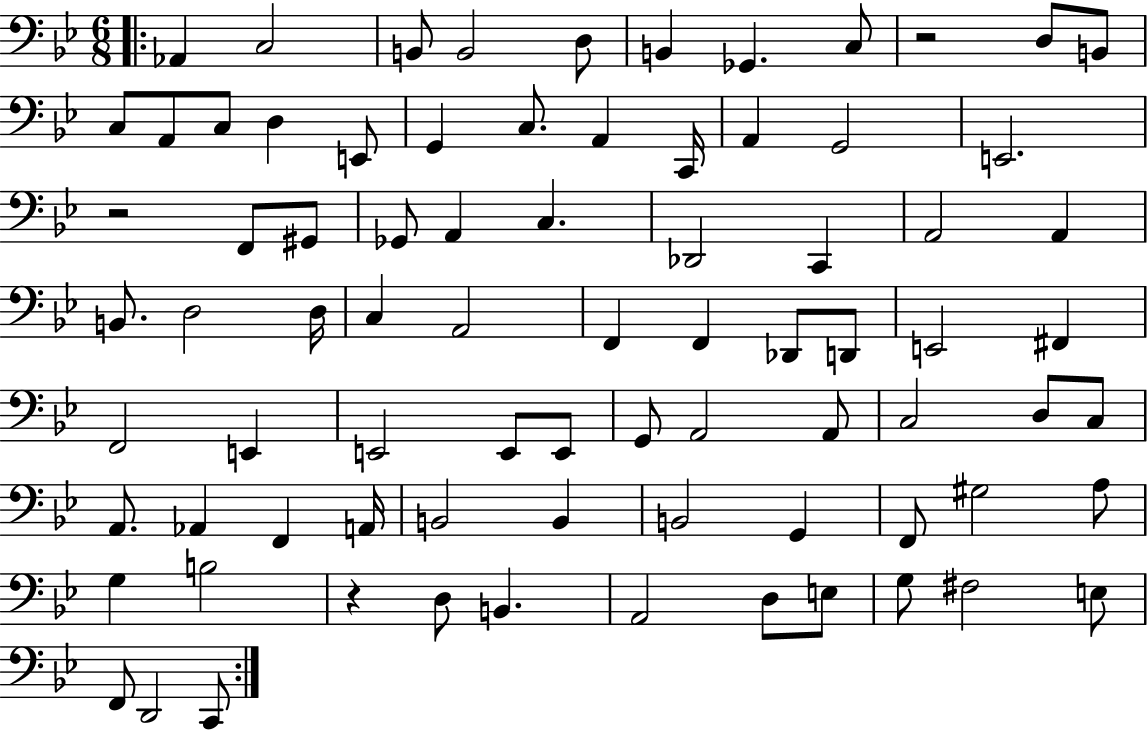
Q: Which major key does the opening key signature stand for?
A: Bb major